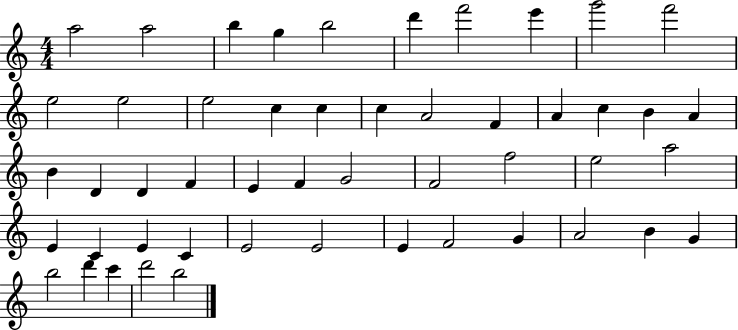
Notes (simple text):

A5/h A5/h B5/q G5/q B5/h D6/q F6/h E6/q G6/h F6/h E5/h E5/h E5/h C5/q C5/q C5/q A4/h F4/q A4/q C5/q B4/q A4/q B4/q D4/q D4/q F4/q E4/q F4/q G4/h F4/h F5/h E5/h A5/h E4/q C4/q E4/q C4/q E4/h E4/h E4/q F4/h G4/q A4/h B4/q G4/q B5/h D6/q C6/q D6/h B5/h